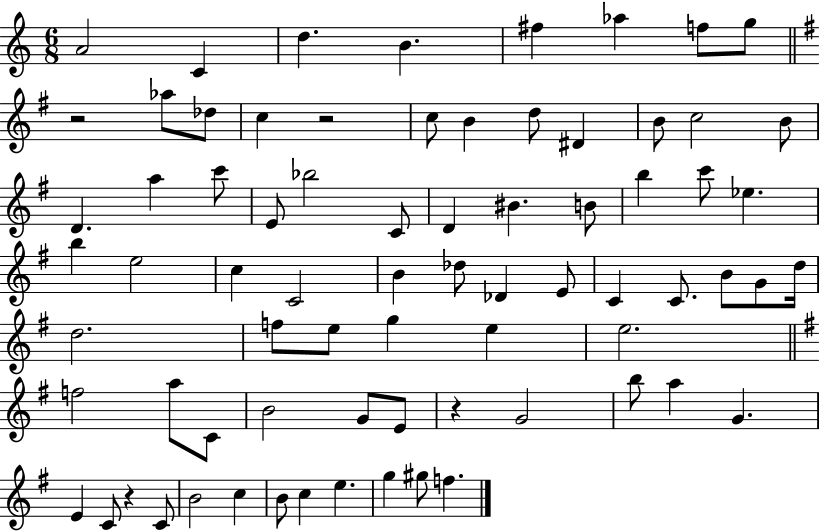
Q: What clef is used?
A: treble